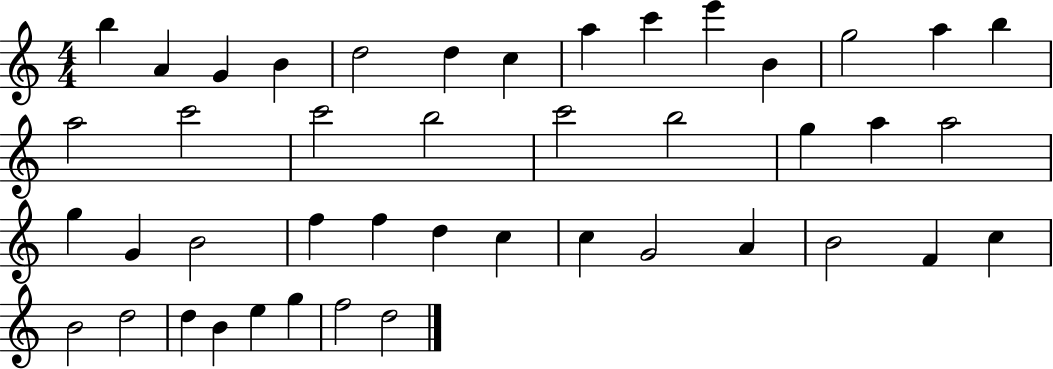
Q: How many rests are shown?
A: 0